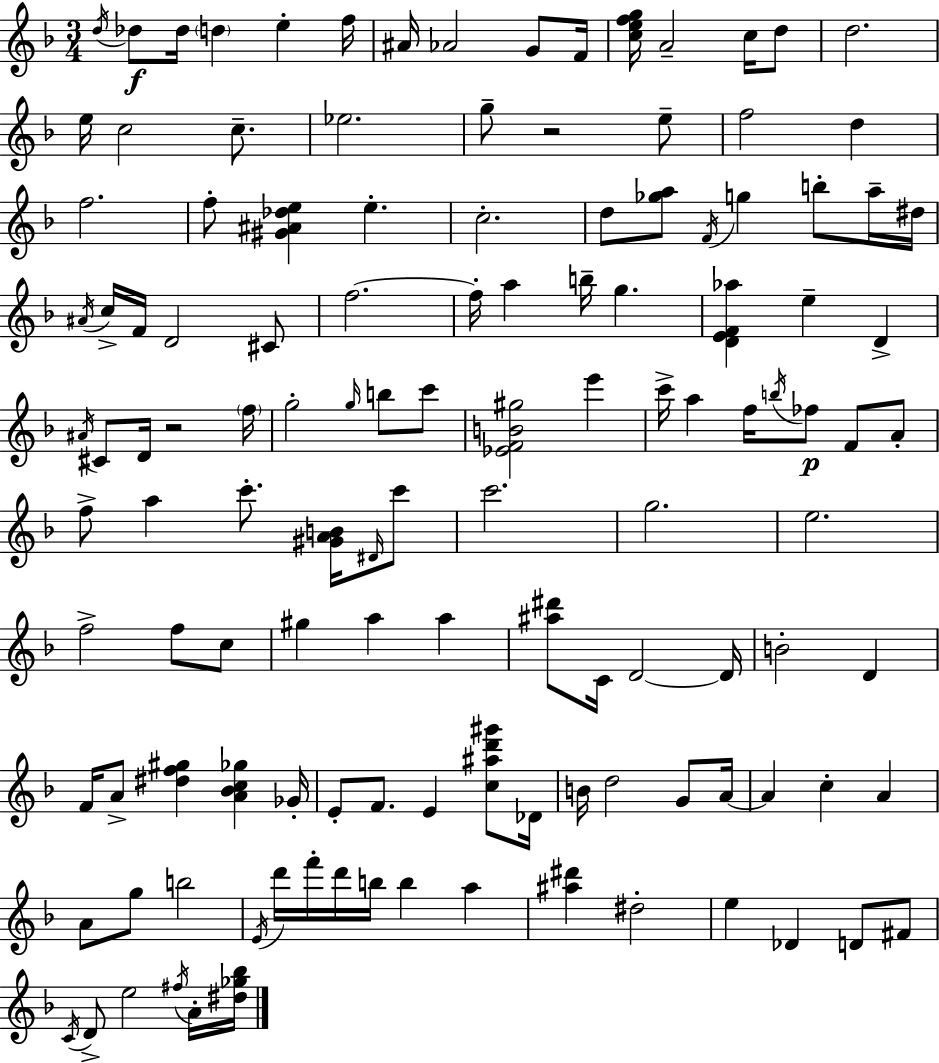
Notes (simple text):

{D5/s} Db5/e Db5/s D5/q E5/q F5/s A#4/s Ab4/h G4/e F4/s [C5,E5,F5,G5]/s A4/h C5/s D5/e D5/h. E5/s C5/h C5/e. Eb5/h. G5/e R/h E5/e F5/h D5/q F5/h. F5/e [G#4,A#4,Db5,E5]/q E5/q. C5/h. D5/e [Gb5,A5]/e {F4/s} G5/q B5/e A5/s D#5/s {A#4/s} C5/s F4/s D4/h C#4/e F5/h. F5/s A5/q B5/s G5/q. [D4,E4,F4,Ab5]/q E5/q D4/q {A#4/s} C#4/e D4/s R/h F5/s G5/h {G5/s} B5/e C6/e [Eb4,F4,B4,G#5]/h E6/q C6/s A5/q F5/s {B5/s} Fb5/e F4/e A4/e F5/e A5/q C6/e. [G#4,A4,B4]/s {D#4/s} C6/e C6/h. G5/h. E5/h. F5/h F5/e C5/e G#5/q A5/q A5/q [A#5,D#6]/e C4/s D4/h D4/s B4/h D4/q F4/s A4/e [D#5,F5,G#5]/q [A4,Bb4,C5,Gb5]/q Gb4/s E4/e F4/e. E4/q [C5,A#5,D6,G#6]/e Db4/s B4/s D5/h G4/e A4/s A4/q C5/q A4/q A4/e G5/e B5/h {E4/s} D6/s F6/s D6/s B5/s B5/q A5/q [A#5,D#6]/q D#5/h E5/q Db4/q D4/e F#4/e {C4/s} D4/e E5/h {F#5/s} A4/s [D#5,Gb5,Bb5]/s